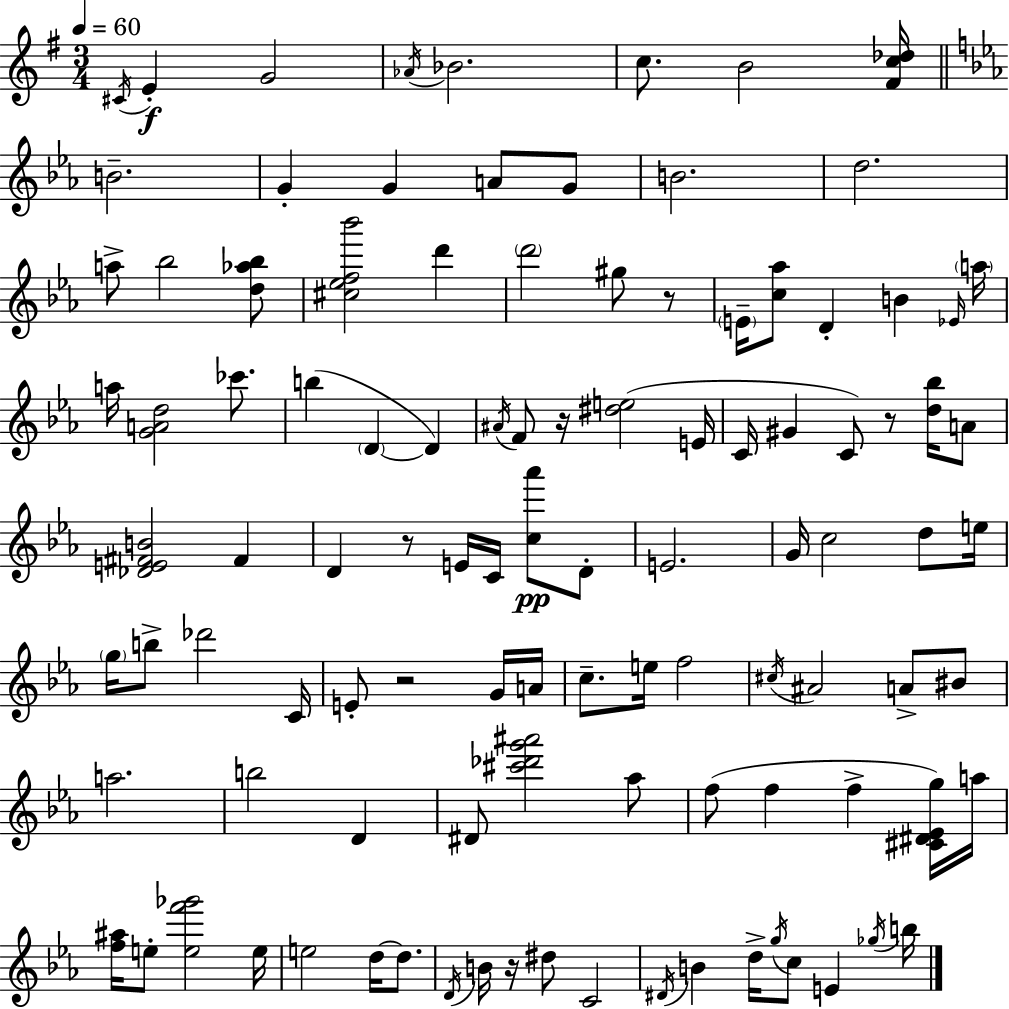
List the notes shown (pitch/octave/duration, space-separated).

{C#4/s} E4/q G4/h {Ab4/s} Bb4/h. C5/e. B4/h [F#4,C5,Db5]/s B4/h. G4/q G4/q A4/e G4/e B4/h. D5/h. A5/e Bb5/h [D5,Ab5,Bb5]/e [C#5,Eb5,F5,Bb6]/h D6/q D6/h G#5/e R/e E4/s [C5,Ab5]/e D4/q B4/q {Eb4/s} A5/s A5/s [G4,A4,D5]/h Cb6/e. B5/q D4/q D4/q {A#4/s} F4/e R/s [D#5,E5]/h E4/s C4/s G#4/q C4/e R/e [D5,Bb5]/s A4/e [Db4,E4,F#4,B4]/h F#4/q D4/q R/e E4/s C4/s [C5,Ab6]/e D4/e E4/h. G4/s C5/h D5/e E5/s G5/s B5/e Db6/h C4/s E4/e R/h G4/s A4/s C5/e. E5/s F5/h {C#5/s} A#4/h A4/e B#4/e A5/h. B5/h D4/q D#4/e [C#6,Db6,G6,A#6]/h Ab5/e F5/e F5/q F5/q [C#4,D#4,Eb4,G5]/s A5/s [F5,A#5]/s E5/e [E5,F6,Gb6]/h E5/s E5/h D5/s D5/e. {D4/s} B4/s R/s D#5/e C4/h {D#4/s} B4/q D5/s {G5/s} C5/e E4/q {Gb5/s} B5/s